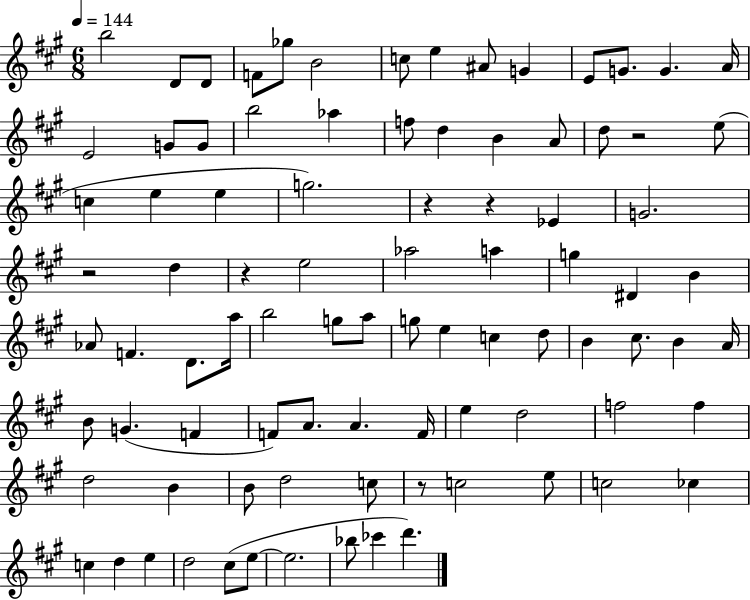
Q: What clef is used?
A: treble